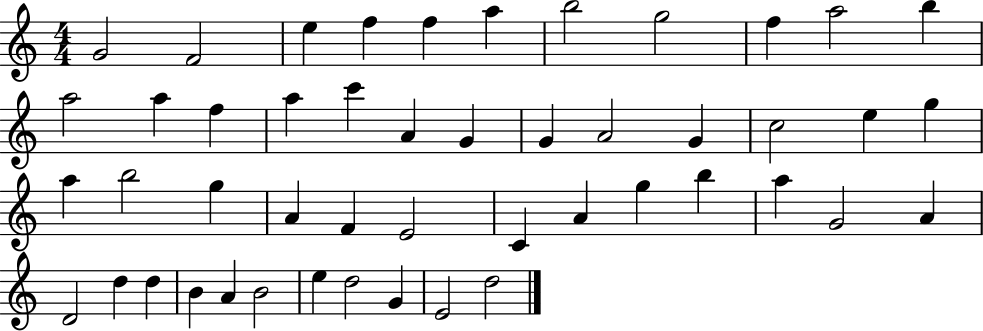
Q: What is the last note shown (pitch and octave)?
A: D5